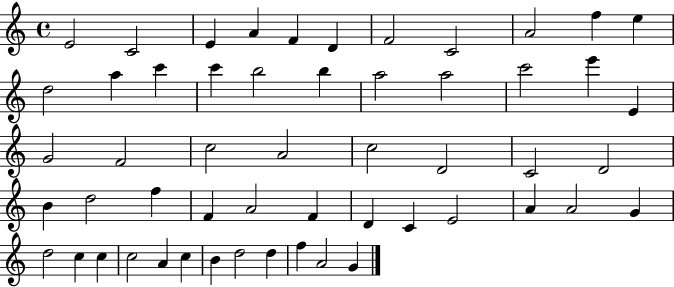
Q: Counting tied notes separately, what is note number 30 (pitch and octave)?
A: D4